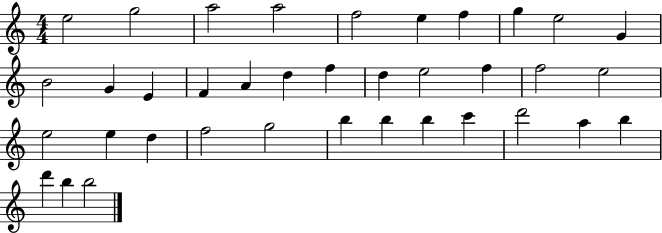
E5/h G5/h A5/h A5/h F5/h E5/q F5/q G5/q E5/h G4/q B4/h G4/q E4/q F4/q A4/q D5/q F5/q D5/q E5/h F5/q F5/h E5/h E5/h E5/q D5/q F5/h G5/h B5/q B5/q B5/q C6/q D6/h A5/q B5/q D6/q B5/q B5/h